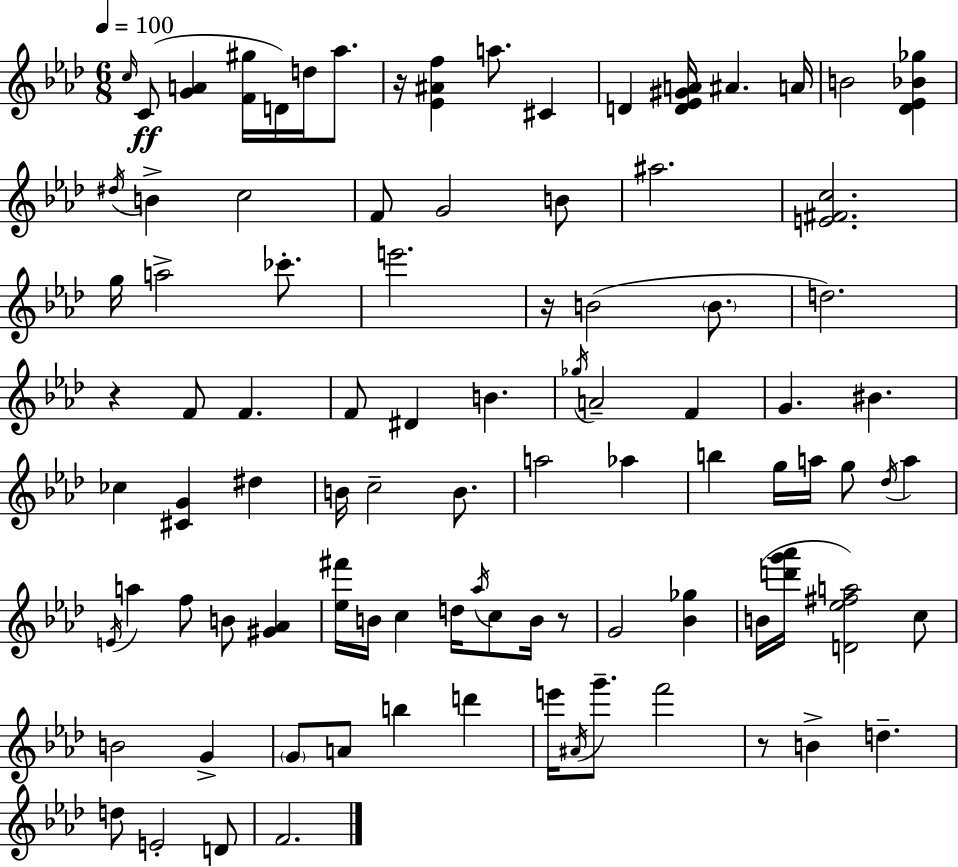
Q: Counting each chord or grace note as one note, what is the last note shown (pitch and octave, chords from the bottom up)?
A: F4